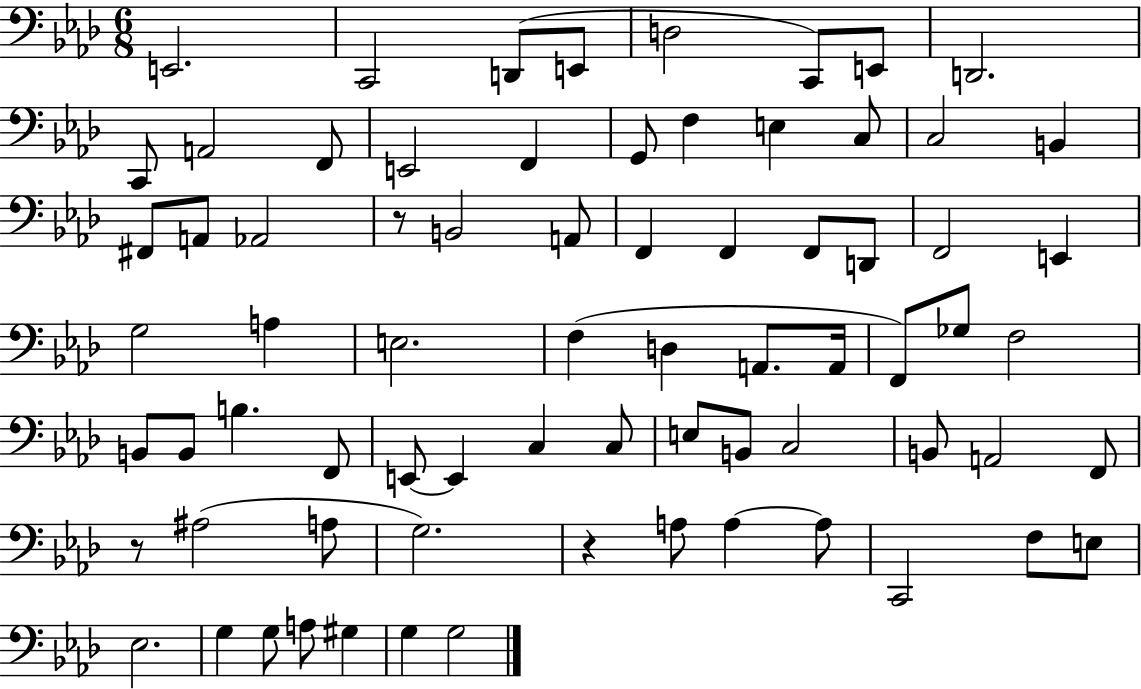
E2/h. C2/h D2/e E2/e D3/h C2/e E2/e D2/h. C2/e A2/h F2/e E2/h F2/q G2/e F3/q E3/q C3/e C3/h B2/q F#2/e A2/e Ab2/h R/e B2/h A2/e F2/q F2/q F2/e D2/e F2/h E2/q G3/h A3/q E3/h. F3/q D3/q A2/e. A2/s F2/e Gb3/e F3/h B2/e B2/e B3/q. F2/e E2/e E2/q C3/q C3/e E3/e B2/e C3/h B2/e A2/h F2/e R/e A#3/h A3/e G3/h. R/q A3/e A3/q A3/e C2/h F3/e E3/e Eb3/h. G3/q G3/e A3/e G#3/q G3/q G3/h